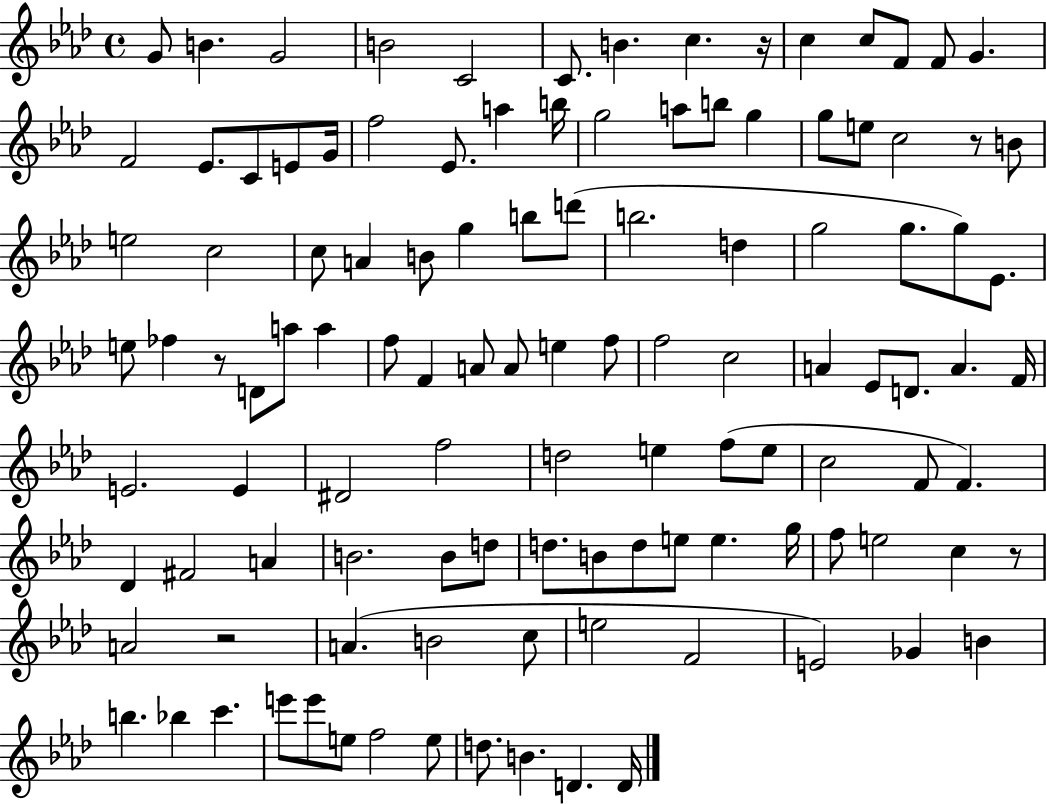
G4/e B4/q. G4/h B4/h C4/h C4/e. B4/q. C5/q. R/s C5/q C5/e F4/e F4/e G4/q. F4/h Eb4/e. C4/e E4/e G4/s F5/h Eb4/e. A5/q B5/s G5/h A5/e B5/e G5/q G5/e E5/e C5/h R/e B4/e E5/h C5/h C5/e A4/q B4/e G5/q B5/e D6/e B5/h. D5/q G5/h G5/e. G5/e Eb4/e. E5/e Fb5/q R/e D4/e A5/e A5/q F5/e F4/q A4/e A4/e E5/q F5/e F5/h C5/h A4/q Eb4/e D4/e. A4/q. F4/s E4/h. E4/q D#4/h F5/h D5/h E5/q F5/e E5/e C5/h F4/e F4/q. Db4/q F#4/h A4/q B4/h. B4/e D5/e D5/e. B4/e D5/e E5/e E5/q. G5/s F5/e E5/h C5/q R/e A4/h R/h A4/q. B4/h C5/e E5/h F4/h E4/h Gb4/q B4/q B5/q. Bb5/q C6/q. E6/e E6/e E5/e F5/h E5/e D5/e. B4/q. D4/q. D4/s